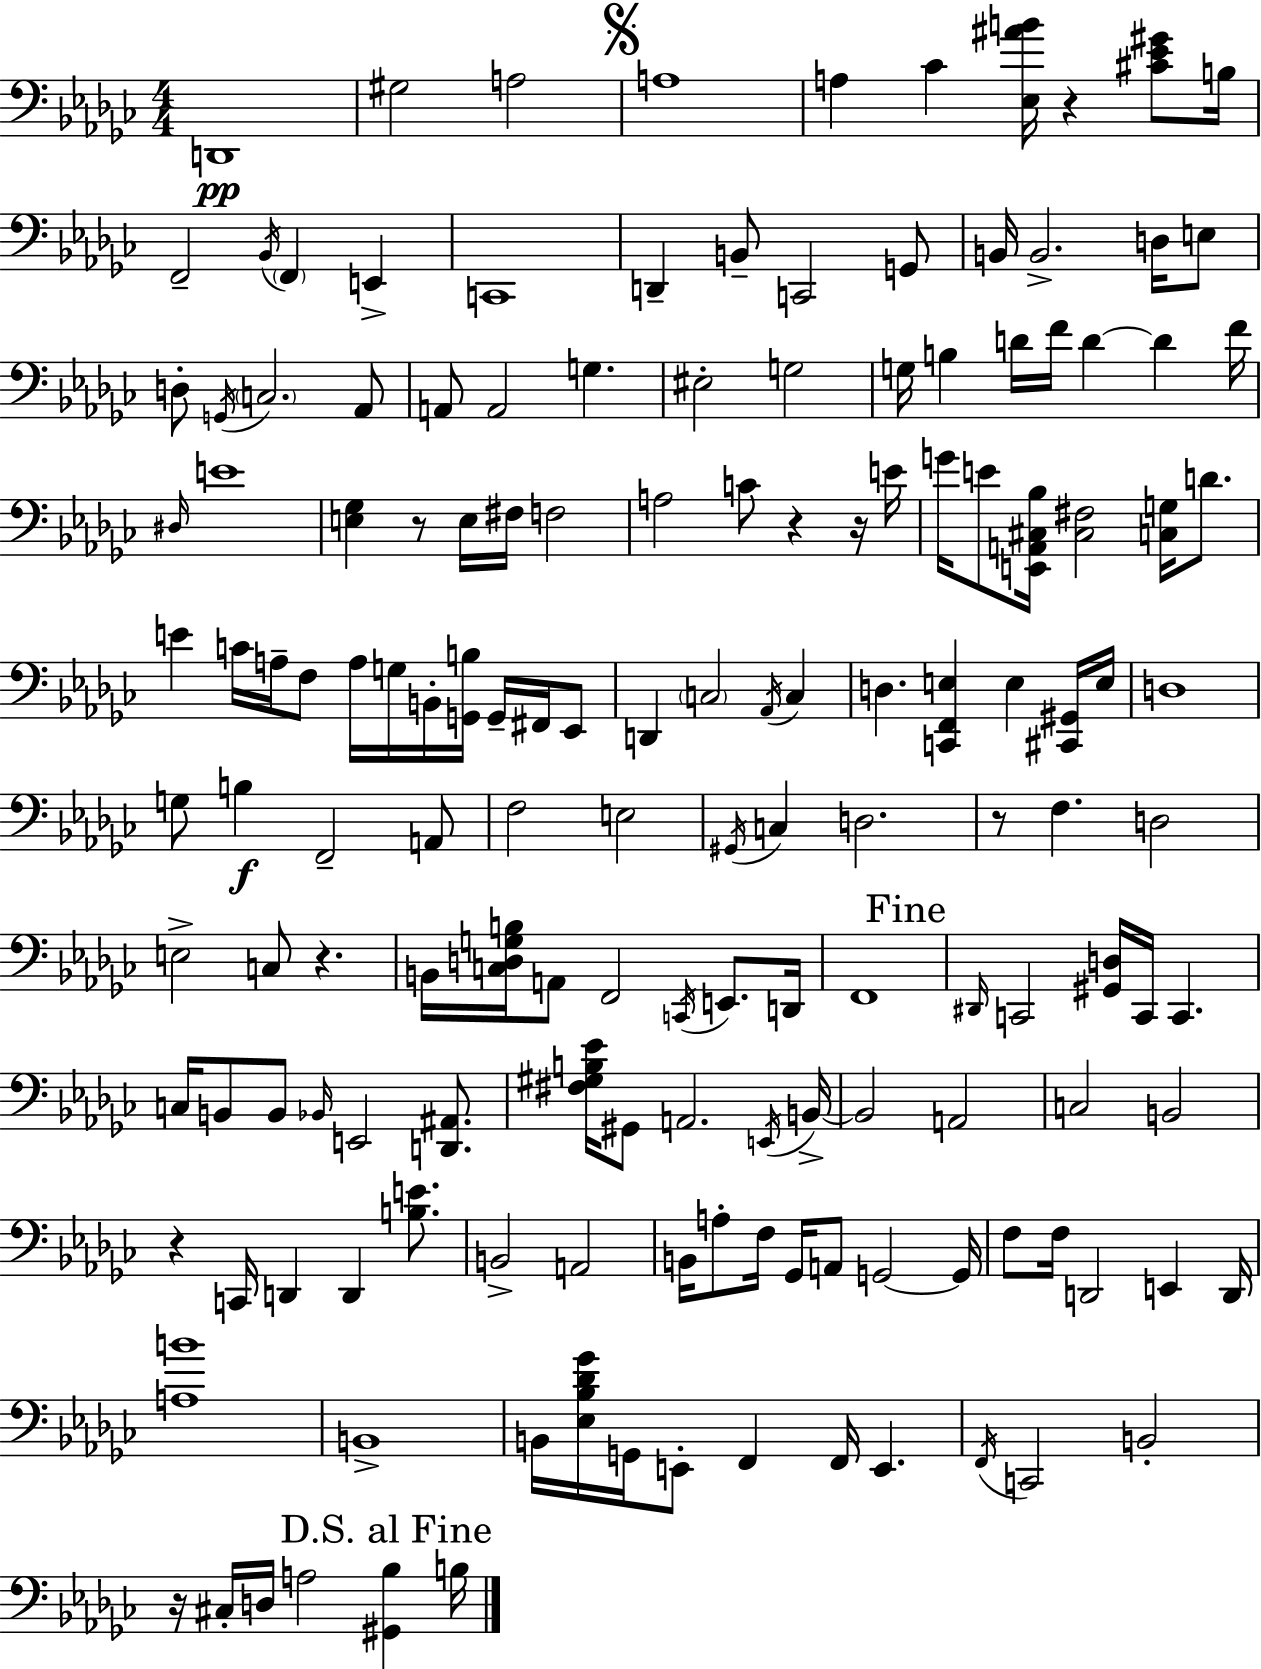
{
  \clef bass
  \numericTimeSignature
  \time 4/4
  \key ees \minor
  d,1\pp | gis2 a2 | \mark \markup { \musicglyph "scripts.segno" } a1 | a4 ces'4 <ees ais' b'>16 r4 <cis' ees' gis'>8 b16 | \break f,2-- \acciaccatura { bes,16 } \parenthesize f,4 e,4-> | c,1 | d,4-- b,8-- c,2 g,8 | b,16 b,2.-> d16 e8 | \break d8-. \acciaccatura { g,16 } \parenthesize c2. aes,8 | a,8 a,2 g4. | eis2-. g2 | g16 b4 d'16 f'16 d'4~ d'4 f'16 | \break \grace { dis16 } e'1 | <e ges>4 r8 e16 fis16 f2 | a2 c'8 r4 r16 e'16 | g'16 e'8 <e, a, cis bes>16 <cis fis>2 <c g>16 d'8. | \break e'4 c'16 a16-- f8 a16 g16 b,16-. <g, b>16 g,16-- fis,16 ees,8 | d,4 \parenthesize c2 \acciaccatura { aes,16 } c4 | d4. <c, f, e>4 e4 <cis, gis,>16 e16 | d1 | \break g8 b4\f f,2-- a,8 | f2 e2 | \acciaccatura { gis,16 } c4 d2. | r8 f4. d2 | \break e2-> c8 r4. | b,16 <c d g b>16 a,8 f,2 \acciaccatura { c,16 } e,8. d,16 | f,1 | \once \override Score.RehearsalMark.break-visibility = #begin-of-line-invisible \once \override Score.RehearsalMark.self-alignment-X = #RIGHT \mark "Fine" \grace { dis,16 } c,2 <gis, d>16 c,16 c,4. | \break c16 b,8 b,8 \grace { bes,16 } e,2 <d, ais,>8. | <fis gis b ees'>16 gis,8 a,2. \acciaccatura { e,16 } b,16->~ | b,2 a,2 | c2 b,2 | \break r4 c,16 d,4 d,4 <b e'>8. | b,2-> a,2 | b,16 a8-. f16 ges,16 a,8 g,2~ g,16 | f8 f16 d,2 e,4 d,16 | \break <a b'>1 | b,1-> | b,16 <ees bes des' ges'>16 g,16 e,8-. f,4 f,16 e,4. | \acciaccatura { f,16 } c,2 b,2-. | \break r16 cis16-. d16 a2 <gis, bes>4 b16 | \once \override Score.RehearsalMark.break-visibility = #begin-of-line-invisible \once \override Score.RehearsalMark.self-alignment-X = #RIGHT \mark "D.S. al Fine" \bar "|."
}